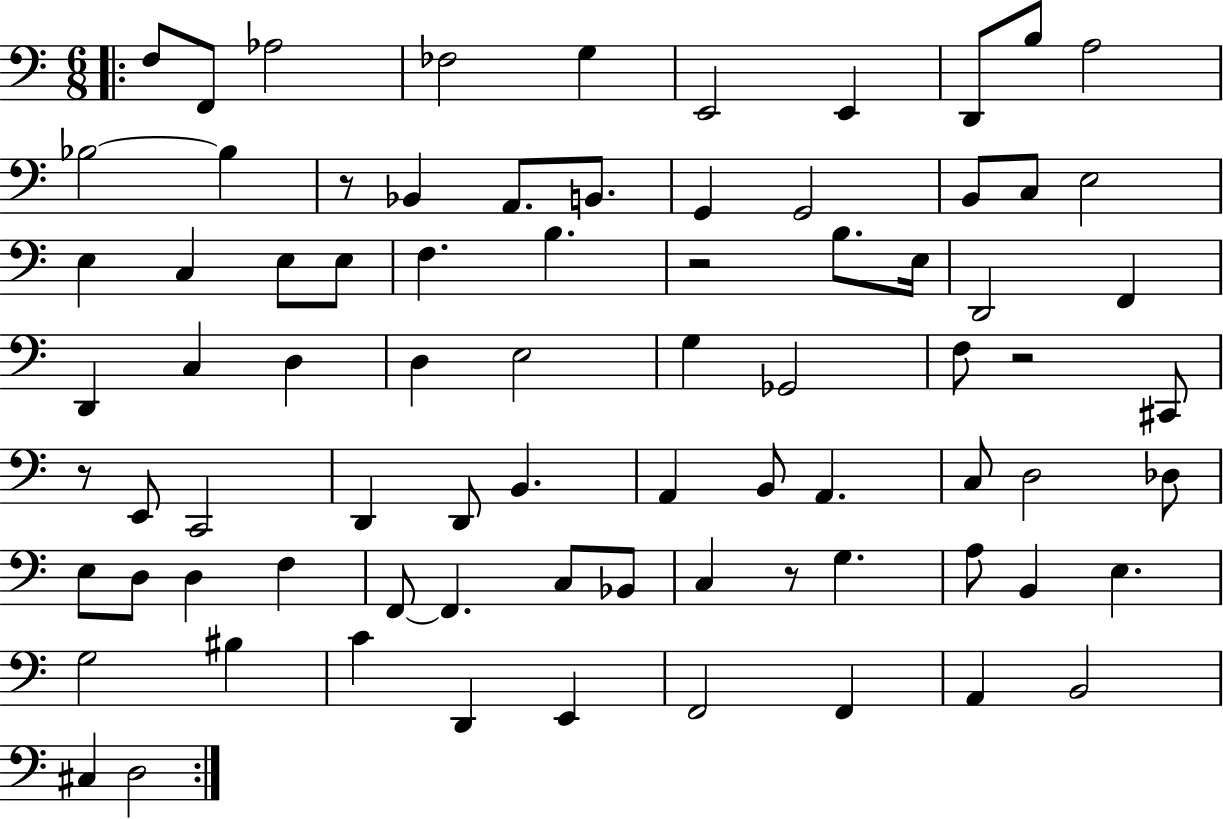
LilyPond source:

{
  \clef bass
  \numericTimeSignature
  \time 6/8
  \key c \major
  \repeat volta 2 { \bar ".|:" f8 f,8 aes2 | fes2 g4 | e,2 e,4 | d,8 b8 a2 | \break bes2~ bes4 | r8 bes,4 a,8. b,8. | g,4 g,2 | b,8 c8 e2 | \break e4 c4 e8 e8 | f4. b4. | r2 b8. e16 | d,2 f,4 | \break d,4 c4 d4 | d4 e2 | g4 ges,2 | f8 r2 cis,8 | \break r8 e,8 c,2 | d,4 d,8 b,4. | a,4 b,8 a,4. | c8 d2 des8 | \break e8 d8 d4 f4 | f,8~ f,4. c8 bes,8 | c4 r8 g4. | a8 b,4 e4. | \break g2 bis4 | c'4 d,4 e,4 | f,2 f,4 | a,4 b,2 | \break cis4 d2 | }
}